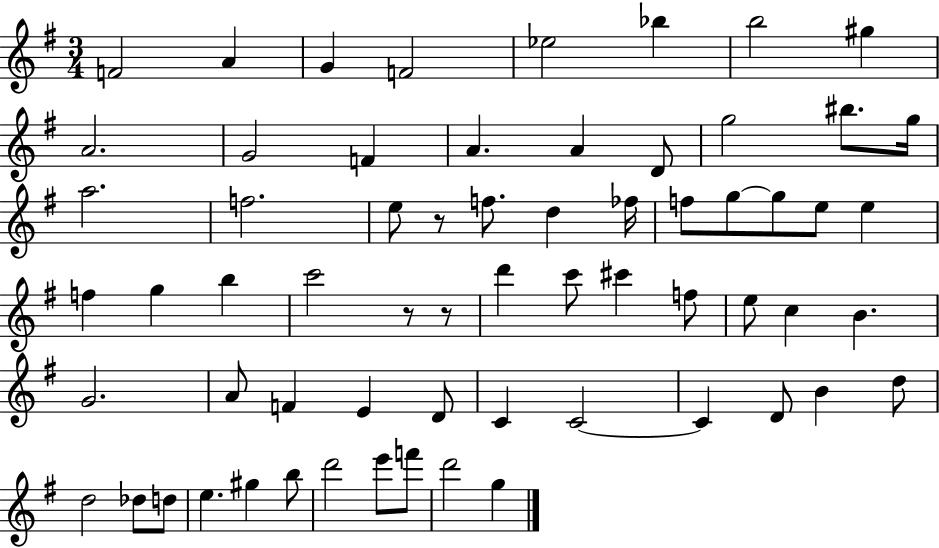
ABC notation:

X:1
T:
M:3/4
L:1/8
K:G
=F4 A2 | G2 =F4 | _e4 _b2 | b4 ^g2 |
A6 | G4 =F2 | A3 A2 D | g4 ^b3/2 g/2 |
a6 | =f6 | e z =f3/2 d2 _f/2 | =f g- g e e2 |
=f2 g2 b2 | c'4 z z | d'2 c' ^c'2 =f | e c2 B3 |
G6 | A =F2 E2 D | C2 C4- | C2 D B2 d |
d4 _d =d | e3 ^g2 b | d'4 e' =f' | d'4 g2 |]